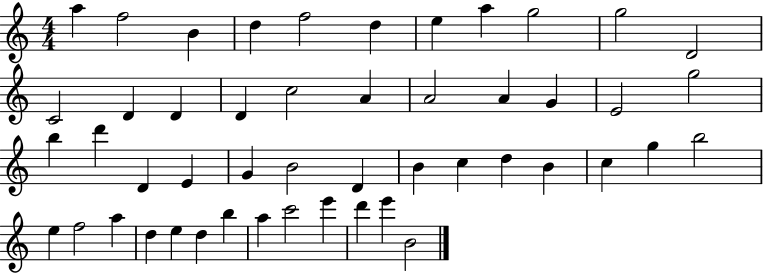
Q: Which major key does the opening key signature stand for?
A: C major